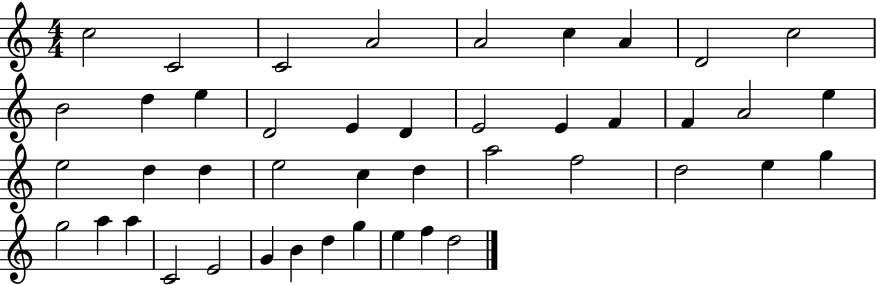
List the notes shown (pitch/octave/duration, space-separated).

C5/h C4/h C4/h A4/h A4/h C5/q A4/q D4/h C5/h B4/h D5/q E5/q D4/h E4/q D4/q E4/h E4/q F4/q F4/q A4/h E5/q E5/h D5/q D5/q E5/h C5/q D5/q A5/h F5/h D5/h E5/q G5/q G5/h A5/q A5/q C4/h E4/h G4/q B4/q D5/q G5/q E5/q F5/q D5/h